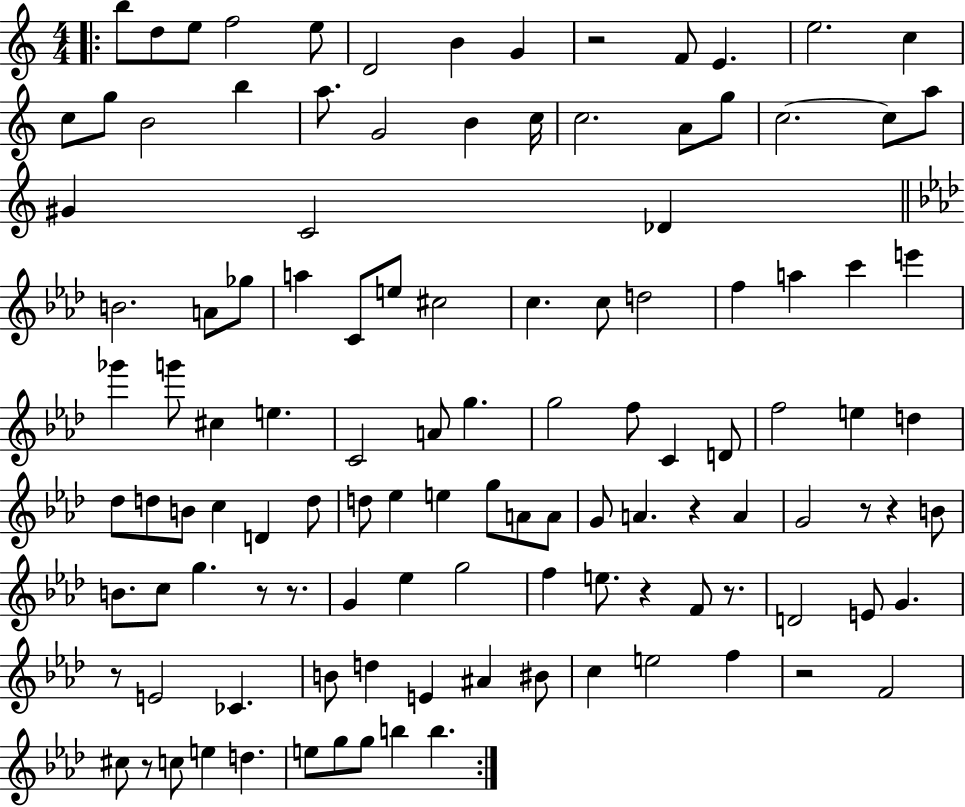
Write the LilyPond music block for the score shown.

{
  \clef treble
  \numericTimeSignature
  \time 4/4
  \key c \major
  \repeat volta 2 { \bar ".|:" b''8 d''8 e''8 f''2 e''8 | d'2 b'4 g'4 | r2 f'8 e'4. | e''2. c''4 | \break c''8 g''8 b'2 b''4 | a''8. g'2 b'4 c''16 | c''2. a'8 g''8 | c''2.~ c''8 a''8 | \break gis'4 c'2 des'4 | \bar "||" \break \key aes \major b'2. a'8 ges''8 | a''4 c'8 e''8 cis''2 | c''4. c''8 d''2 | f''4 a''4 c'''4 e'''4 | \break ges'''4 g'''8 cis''4 e''4. | c'2 a'8 g''4. | g''2 f''8 c'4 d'8 | f''2 e''4 d''4 | \break des''8 d''8 b'8 c''4 d'4 d''8 | d''8 ees''4 e''4 g''8 a'8 a'8 | g'8 a'4. r4 a'4 | g'2 r8 r4 b'8 | \break b'8. c''8 g''4. r8 r8. | g'4 ees''4 g''2 | f''4 e''8. r4 f'8 r8. | d'2 e'8 g'4. | \break r8 e'2 ces'4. | b'8 d''4 e'4 ais'4 bis'8 | c''4 e''2 f''4 | r2 f'2 | \break cis''8 r8 c''8 e''4 d''4. | e''8 g''8 g''8 b''4 b''4. | }
}